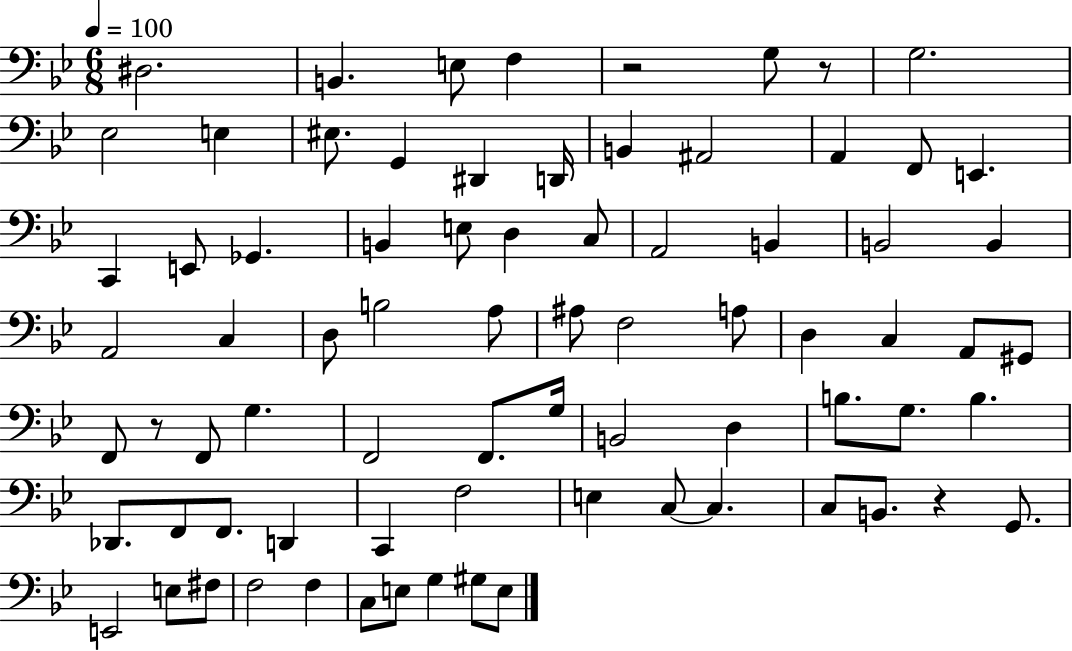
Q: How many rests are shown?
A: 4